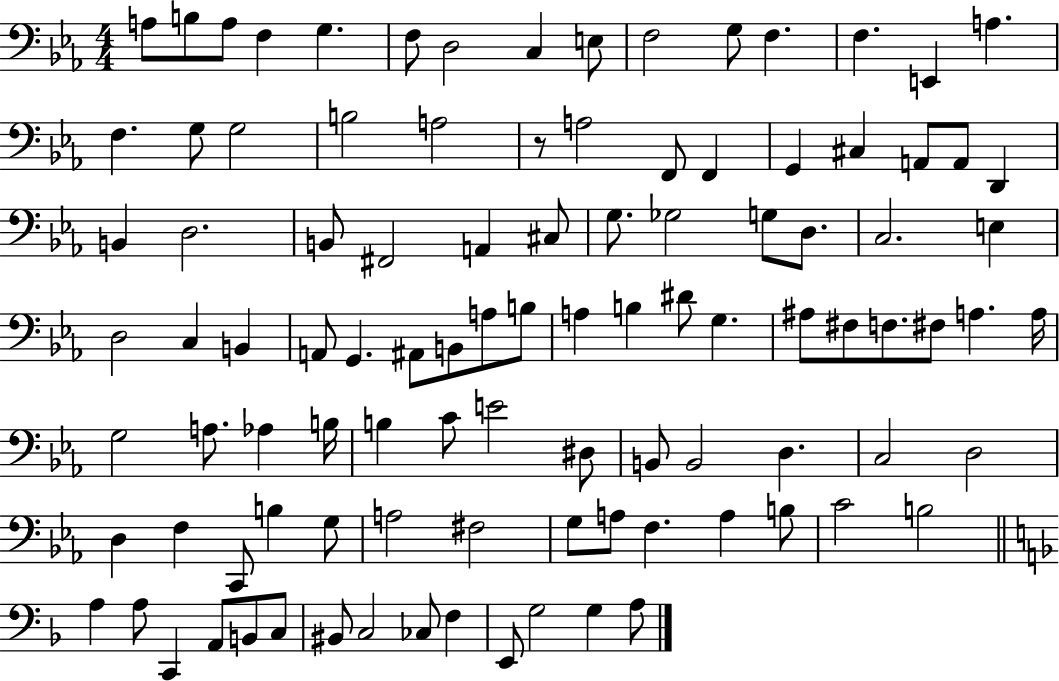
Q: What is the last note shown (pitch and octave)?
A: A3